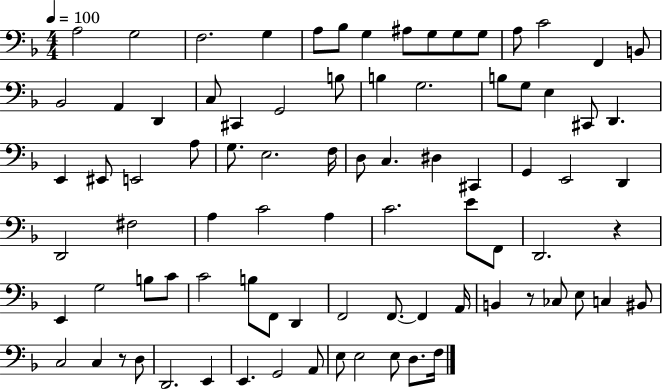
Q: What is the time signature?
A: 4/4